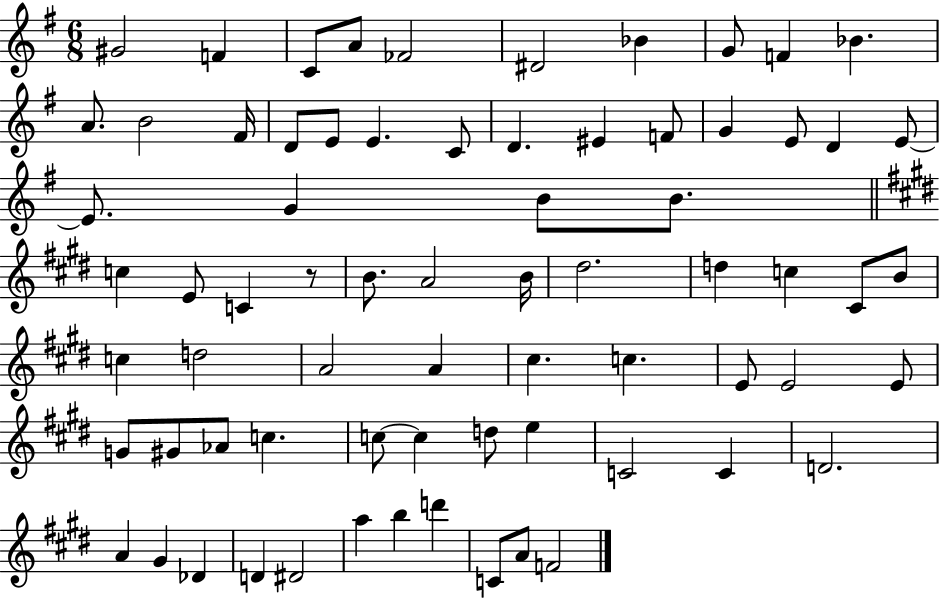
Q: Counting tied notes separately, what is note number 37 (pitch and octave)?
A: C5